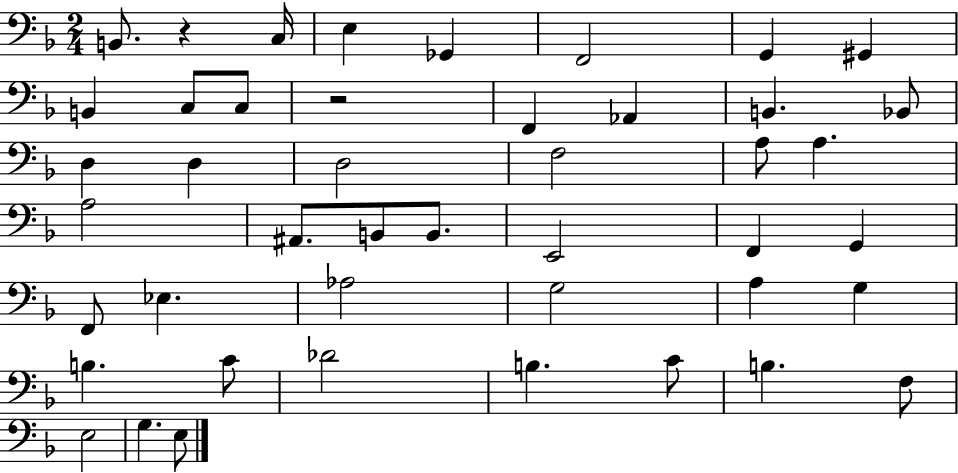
{
  \clef bass
  \numericTimeSignature
  \time 2/4
  \key f \major
  b,8. r4 c16 | e4 ges,4 | f,2 | g,4 gis,4 | \break b,4 c8 c8 | r2 | f,4 aes,4 | b,4. bes,8 | \break d4 d4 | d2 | f2 | a8 a4. | \break a2 | ais,8. b,8 b,8. | e,2 | f,4 g,4 | \break f,8 ees4. | aes2 | g2 | a4 g4 | \break b4. c'8 | des'2 | b4. c'8 | b4. f8 | \break e2 | g4. e8 | \bar "|."
}